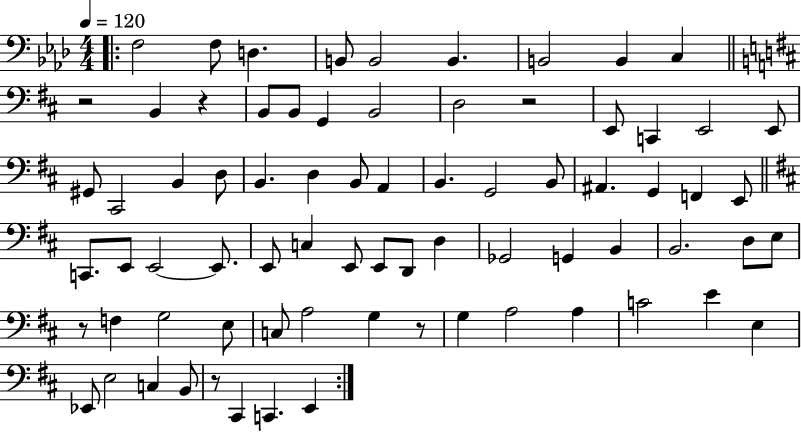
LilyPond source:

{
  \clef bass
  \numericTimeSignature
  \time 4/4
  \key aes \major
  \tempo 4 = 120
  \repeat volta 2 { \bar ".|:" f2 f8 d4. | b,8 b,2 b,4. | b,2 b,4 c4 | \bar "||" \break \key b \minor r2 b,4 r4 | b,8 b,8 g,4 b,2 | d2 r2 | e,8 c,4 e,2 e,8 | \break gis,8 cis,2 b,4 d8 | b,4. d4 b,8 a,4 | b,4. g,2 b,8 | ais,4. g,4 f,4 e,8 | \break \bar "||" \break \key b \minor c,8. e,8 e,2~ e,8. | e,8 c4 e,8 e,8 d,8 d4 | ges,2 g,4 b,4 | b,2. d8 e8 | \break r8 f4 g2 e8 | c8 a2 g4 r8 | g4 a2 a4 | c'2 e'4 e4 | \break ees,8 e2 c4 b,8 | r8 cis,4 c,4. e,4 | }
}